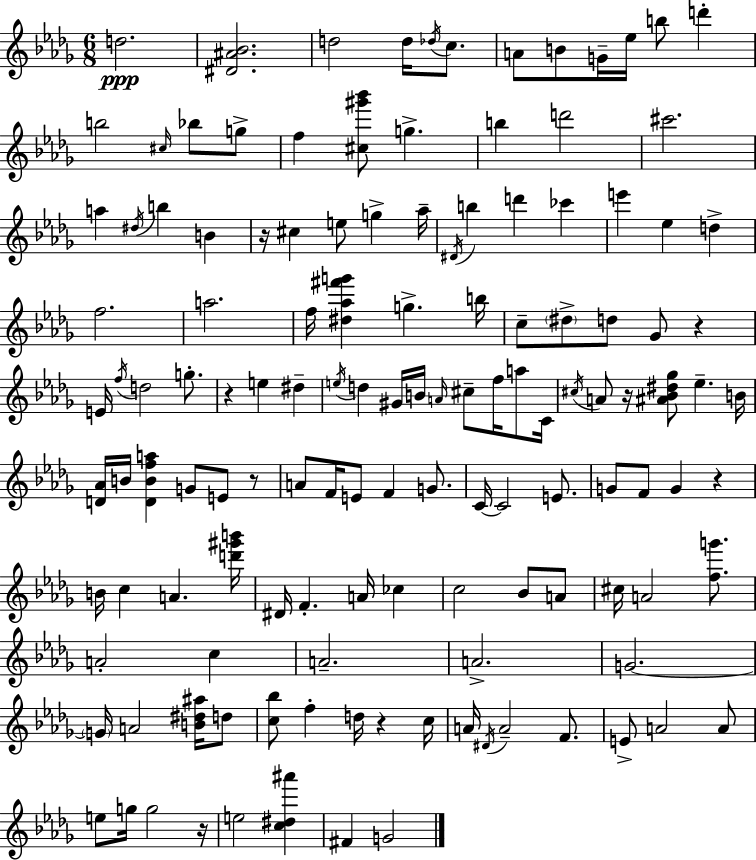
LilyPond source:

{
  \clef treble
  \numericTimeSignature
  \time 6/8
  \key bes \minor
  d''2.\ppp | <dis' ais' bes'>2. | d''2 d''16 \acciaccatura { des''16 } c''8. | a'8 b'8 g'16-- ees''16 b''8 d'''4-. | \break b''2 \grace { cis''16 } bes''8 g''8-> | f''4 <cis'' gis''' bes'''>8 g''4.-> | b''4 d'''2 | cis'''2. | \break a''4 \acciaccatura { dis''16 } b''4 b'4 | r16 cis''4 e''8 g''4-> aes''16-- | \acciaccatura { dis'16 } b''4 d'''4 ces'''4 | e'''4 ees''4 d''4-> | \break f''2. | a''2. | f''16 <dis'' aes'' fis''' g'''>4 g''4.-> b''16 | c''8-- \parenthesize dis''8-> d''8 ges'8 r4 | \break e'16 \acciaccatura { f''16 } d''2 g''8.-. | r4 e''4 dis''4-- | \acciaccatura { e''16 } d''4 gis'16 b'16 \grace { a'16 } cis''8-- f''16 a''8 c'16 | \acciaccatura { cis''16 } a'8 r16 <ais' bes' dis'' ges''>8 ees''4.-- b'16 | \break <d' aes'>16 b'16 <d' b' f'' a''>4 g'8 e'8 r8 | a'8 f'16 e'8 f'4 g'8. | c'16~ c'2 e'8. | g'8 f'8 g'4 r4 | \break b'16 c''4 a'4. <d''' gis''' b'''>16 | dis'16 f'4.-. a'16 ces''4 | c''2 bes'8 a'8 | cis''16 a'2 <f'' g'''>8. | \break a'2-. c''4 | a'2.-- | a'2.-> | g'2.~ | \break \parenthesize g'16 a'2 <b' dis'' ais''>16 d''8 | <c'' bes''>8 f''4-. d''16 r4 c''16 | a'16 \acciaccatura { dis'16 } a'2-- f'8. | e'8-> a'2 a'8 | \break e''8 g''16 g''2 r16 | e''2 <c'' dis'' ais'''>4 | fis'4 g'2 | \bar "|."
}